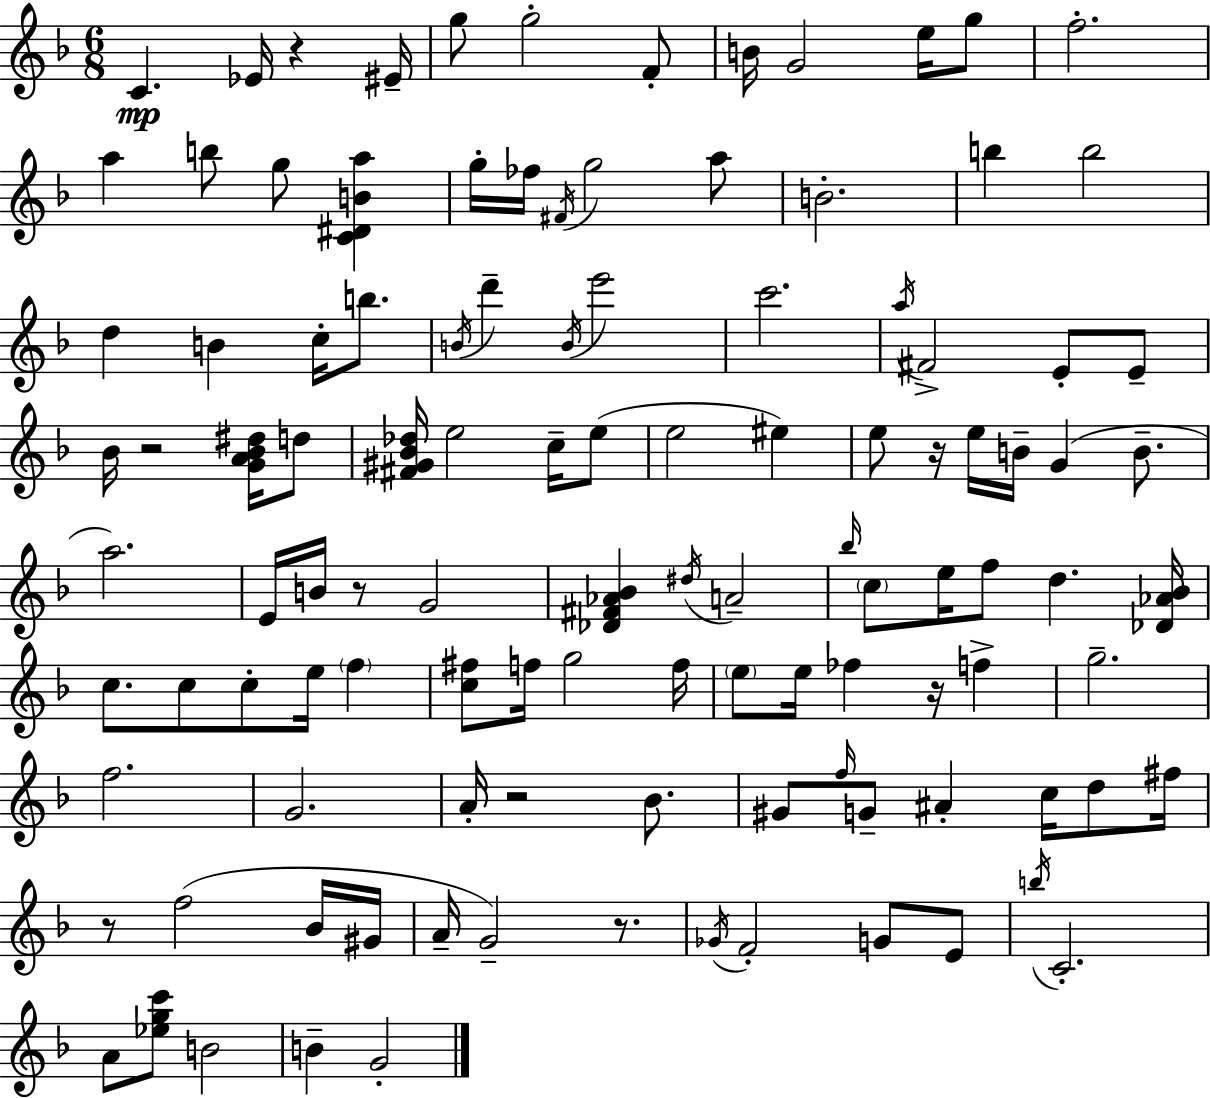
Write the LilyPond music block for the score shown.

{
  \clef treble
  \numericTimeSignature
  \time 6/8
  \key d \minor
  c'4.\mp ees'16 r4 eis'16-- | g''8 g''2-. f'8-. | b'16 g'2 e''16 g''8 | f''2.-. | \break a''4 b''8 g''8 <c' dis' b' a''>4 | g''16-. fes''16 \acciaccatura { fis'16 } g''2 a''8 | b'2.-. | b''4 b''2 | \break d''4 b'4 c''16-. b''8. | \acciaccatura { b'16 } d'''4-- \acciaccatura { b'16 } e'''2 | c'''2. | \acciaccatura { a''16 } fis'2-> e'8-. e'8-- | \break bes'16 r2 <g' a' bes' dis''>16 d''8 | <fis' gis' bes' des''>16 e''2 c''16-- e''8( | e''2 eis''4) | e''8 r16 e''16 b'16-- g'4( b'8.-- | \break a''2.) | e'16 b'16 r8 g'2 | <des' fis' aes' bes'>4 \acciaccatura { dis''16 } a'2-- | \grace { bes''16 } \parenthesize c''8 e''16 f''8 d''4. <des' aes' bes'>16 | \break c''8. c''8 c''8-. e''16 \parenthesize f''4 | <c'' fis''>8 f''16 g''2 f''16 | \parenthesize e''8 e''16 fes''4 r16 f''4-> | g''2.-- | \break f''2. | g'2. | a'16-. r2 bes'8. | gis'8 \grace { f''16 } g'8-- ais'4-. c''16 d''8 fis''16 | \break r8 f''2( bes'16 gis'16 | a'16-- g'2--) r8. | \acciaccatura { ges'16 } f'2-. g'8 e'8 | \acciaccatura { b''16 } c'2.-. | \break a'8 <ees'' g'' c'''>8 b'2 | b'4-- g'2-. | \bar "|."
}